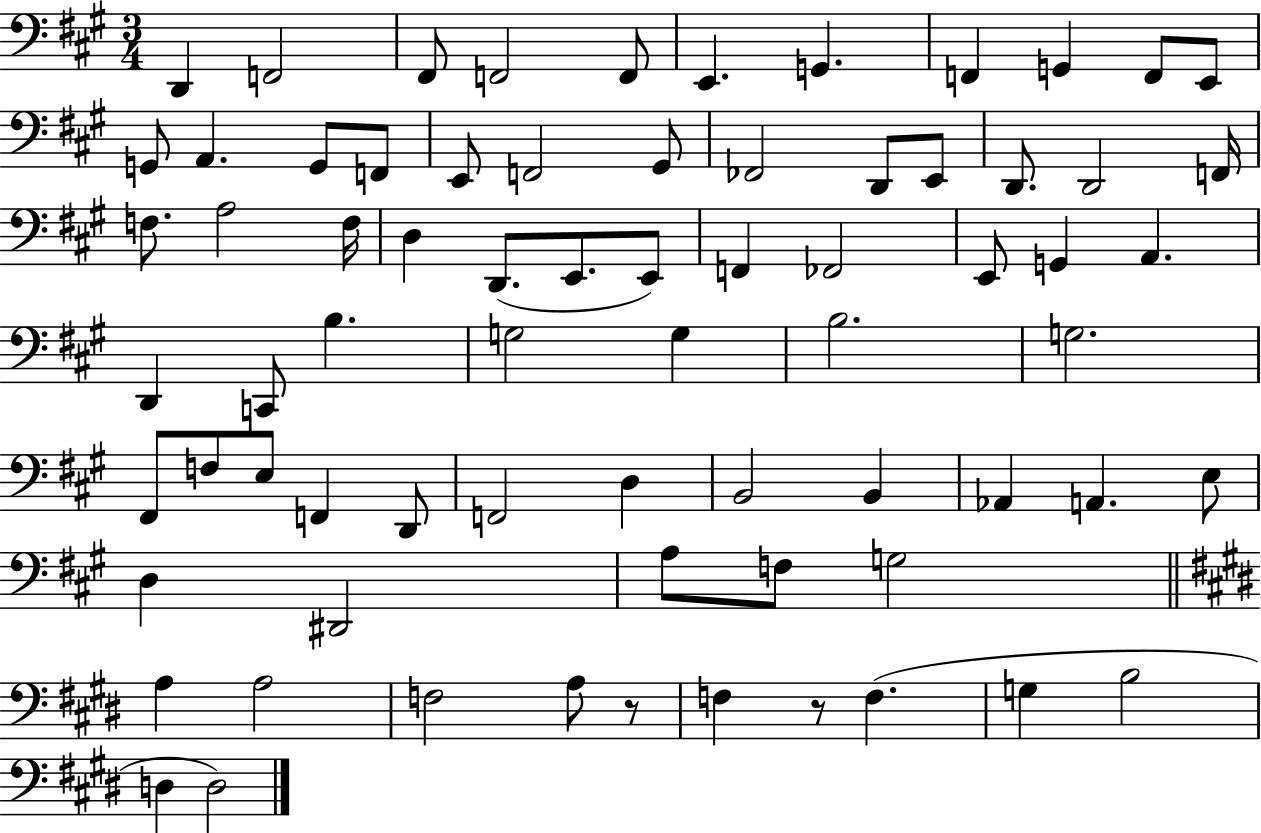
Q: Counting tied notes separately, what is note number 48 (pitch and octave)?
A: D2